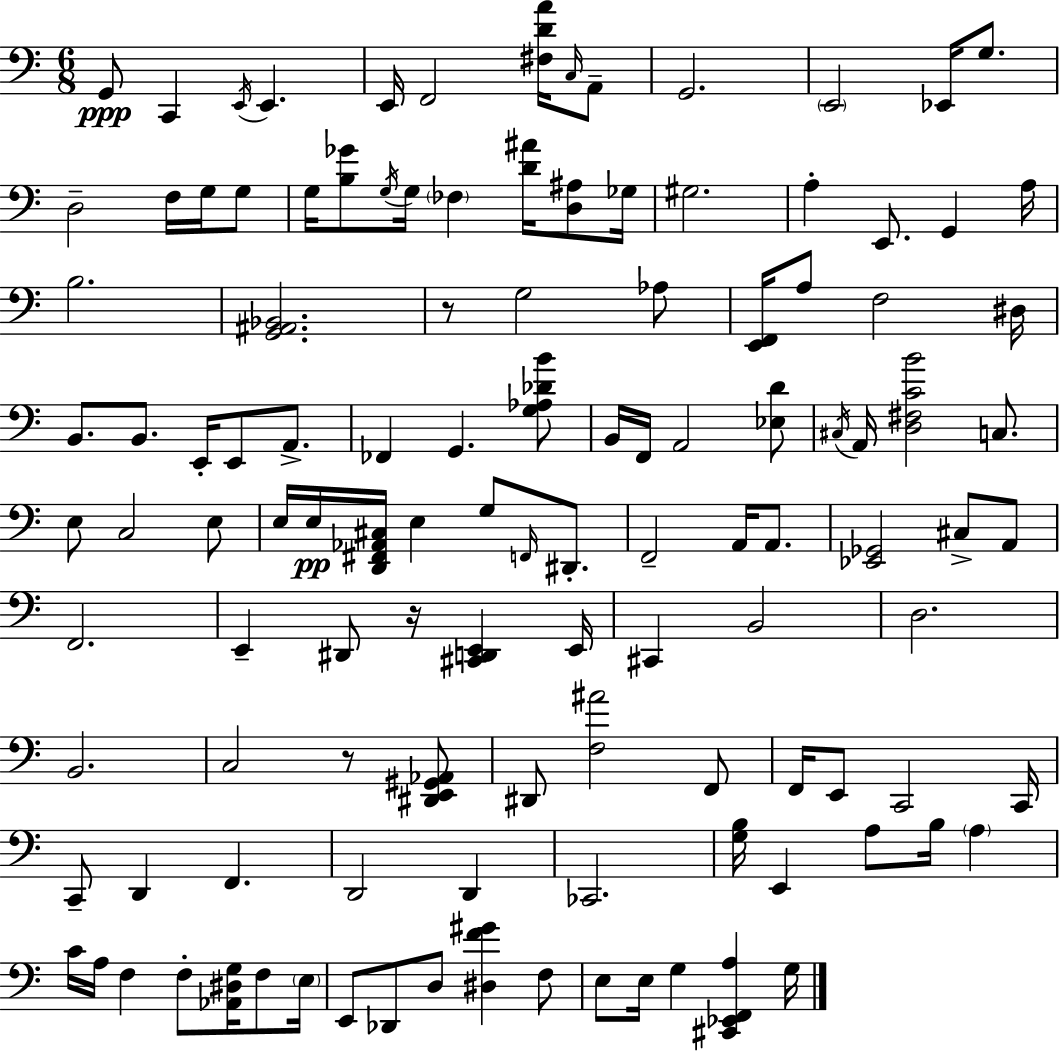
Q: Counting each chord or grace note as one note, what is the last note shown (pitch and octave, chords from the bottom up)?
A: G3